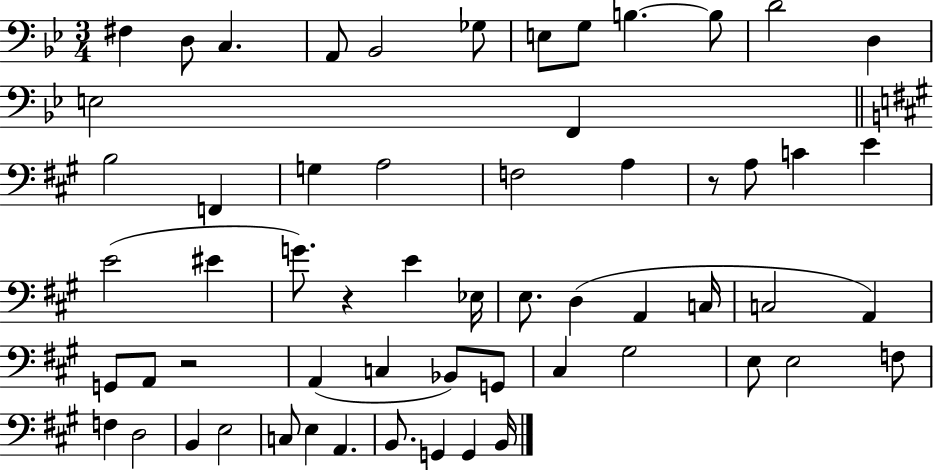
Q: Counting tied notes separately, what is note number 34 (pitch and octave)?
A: A2